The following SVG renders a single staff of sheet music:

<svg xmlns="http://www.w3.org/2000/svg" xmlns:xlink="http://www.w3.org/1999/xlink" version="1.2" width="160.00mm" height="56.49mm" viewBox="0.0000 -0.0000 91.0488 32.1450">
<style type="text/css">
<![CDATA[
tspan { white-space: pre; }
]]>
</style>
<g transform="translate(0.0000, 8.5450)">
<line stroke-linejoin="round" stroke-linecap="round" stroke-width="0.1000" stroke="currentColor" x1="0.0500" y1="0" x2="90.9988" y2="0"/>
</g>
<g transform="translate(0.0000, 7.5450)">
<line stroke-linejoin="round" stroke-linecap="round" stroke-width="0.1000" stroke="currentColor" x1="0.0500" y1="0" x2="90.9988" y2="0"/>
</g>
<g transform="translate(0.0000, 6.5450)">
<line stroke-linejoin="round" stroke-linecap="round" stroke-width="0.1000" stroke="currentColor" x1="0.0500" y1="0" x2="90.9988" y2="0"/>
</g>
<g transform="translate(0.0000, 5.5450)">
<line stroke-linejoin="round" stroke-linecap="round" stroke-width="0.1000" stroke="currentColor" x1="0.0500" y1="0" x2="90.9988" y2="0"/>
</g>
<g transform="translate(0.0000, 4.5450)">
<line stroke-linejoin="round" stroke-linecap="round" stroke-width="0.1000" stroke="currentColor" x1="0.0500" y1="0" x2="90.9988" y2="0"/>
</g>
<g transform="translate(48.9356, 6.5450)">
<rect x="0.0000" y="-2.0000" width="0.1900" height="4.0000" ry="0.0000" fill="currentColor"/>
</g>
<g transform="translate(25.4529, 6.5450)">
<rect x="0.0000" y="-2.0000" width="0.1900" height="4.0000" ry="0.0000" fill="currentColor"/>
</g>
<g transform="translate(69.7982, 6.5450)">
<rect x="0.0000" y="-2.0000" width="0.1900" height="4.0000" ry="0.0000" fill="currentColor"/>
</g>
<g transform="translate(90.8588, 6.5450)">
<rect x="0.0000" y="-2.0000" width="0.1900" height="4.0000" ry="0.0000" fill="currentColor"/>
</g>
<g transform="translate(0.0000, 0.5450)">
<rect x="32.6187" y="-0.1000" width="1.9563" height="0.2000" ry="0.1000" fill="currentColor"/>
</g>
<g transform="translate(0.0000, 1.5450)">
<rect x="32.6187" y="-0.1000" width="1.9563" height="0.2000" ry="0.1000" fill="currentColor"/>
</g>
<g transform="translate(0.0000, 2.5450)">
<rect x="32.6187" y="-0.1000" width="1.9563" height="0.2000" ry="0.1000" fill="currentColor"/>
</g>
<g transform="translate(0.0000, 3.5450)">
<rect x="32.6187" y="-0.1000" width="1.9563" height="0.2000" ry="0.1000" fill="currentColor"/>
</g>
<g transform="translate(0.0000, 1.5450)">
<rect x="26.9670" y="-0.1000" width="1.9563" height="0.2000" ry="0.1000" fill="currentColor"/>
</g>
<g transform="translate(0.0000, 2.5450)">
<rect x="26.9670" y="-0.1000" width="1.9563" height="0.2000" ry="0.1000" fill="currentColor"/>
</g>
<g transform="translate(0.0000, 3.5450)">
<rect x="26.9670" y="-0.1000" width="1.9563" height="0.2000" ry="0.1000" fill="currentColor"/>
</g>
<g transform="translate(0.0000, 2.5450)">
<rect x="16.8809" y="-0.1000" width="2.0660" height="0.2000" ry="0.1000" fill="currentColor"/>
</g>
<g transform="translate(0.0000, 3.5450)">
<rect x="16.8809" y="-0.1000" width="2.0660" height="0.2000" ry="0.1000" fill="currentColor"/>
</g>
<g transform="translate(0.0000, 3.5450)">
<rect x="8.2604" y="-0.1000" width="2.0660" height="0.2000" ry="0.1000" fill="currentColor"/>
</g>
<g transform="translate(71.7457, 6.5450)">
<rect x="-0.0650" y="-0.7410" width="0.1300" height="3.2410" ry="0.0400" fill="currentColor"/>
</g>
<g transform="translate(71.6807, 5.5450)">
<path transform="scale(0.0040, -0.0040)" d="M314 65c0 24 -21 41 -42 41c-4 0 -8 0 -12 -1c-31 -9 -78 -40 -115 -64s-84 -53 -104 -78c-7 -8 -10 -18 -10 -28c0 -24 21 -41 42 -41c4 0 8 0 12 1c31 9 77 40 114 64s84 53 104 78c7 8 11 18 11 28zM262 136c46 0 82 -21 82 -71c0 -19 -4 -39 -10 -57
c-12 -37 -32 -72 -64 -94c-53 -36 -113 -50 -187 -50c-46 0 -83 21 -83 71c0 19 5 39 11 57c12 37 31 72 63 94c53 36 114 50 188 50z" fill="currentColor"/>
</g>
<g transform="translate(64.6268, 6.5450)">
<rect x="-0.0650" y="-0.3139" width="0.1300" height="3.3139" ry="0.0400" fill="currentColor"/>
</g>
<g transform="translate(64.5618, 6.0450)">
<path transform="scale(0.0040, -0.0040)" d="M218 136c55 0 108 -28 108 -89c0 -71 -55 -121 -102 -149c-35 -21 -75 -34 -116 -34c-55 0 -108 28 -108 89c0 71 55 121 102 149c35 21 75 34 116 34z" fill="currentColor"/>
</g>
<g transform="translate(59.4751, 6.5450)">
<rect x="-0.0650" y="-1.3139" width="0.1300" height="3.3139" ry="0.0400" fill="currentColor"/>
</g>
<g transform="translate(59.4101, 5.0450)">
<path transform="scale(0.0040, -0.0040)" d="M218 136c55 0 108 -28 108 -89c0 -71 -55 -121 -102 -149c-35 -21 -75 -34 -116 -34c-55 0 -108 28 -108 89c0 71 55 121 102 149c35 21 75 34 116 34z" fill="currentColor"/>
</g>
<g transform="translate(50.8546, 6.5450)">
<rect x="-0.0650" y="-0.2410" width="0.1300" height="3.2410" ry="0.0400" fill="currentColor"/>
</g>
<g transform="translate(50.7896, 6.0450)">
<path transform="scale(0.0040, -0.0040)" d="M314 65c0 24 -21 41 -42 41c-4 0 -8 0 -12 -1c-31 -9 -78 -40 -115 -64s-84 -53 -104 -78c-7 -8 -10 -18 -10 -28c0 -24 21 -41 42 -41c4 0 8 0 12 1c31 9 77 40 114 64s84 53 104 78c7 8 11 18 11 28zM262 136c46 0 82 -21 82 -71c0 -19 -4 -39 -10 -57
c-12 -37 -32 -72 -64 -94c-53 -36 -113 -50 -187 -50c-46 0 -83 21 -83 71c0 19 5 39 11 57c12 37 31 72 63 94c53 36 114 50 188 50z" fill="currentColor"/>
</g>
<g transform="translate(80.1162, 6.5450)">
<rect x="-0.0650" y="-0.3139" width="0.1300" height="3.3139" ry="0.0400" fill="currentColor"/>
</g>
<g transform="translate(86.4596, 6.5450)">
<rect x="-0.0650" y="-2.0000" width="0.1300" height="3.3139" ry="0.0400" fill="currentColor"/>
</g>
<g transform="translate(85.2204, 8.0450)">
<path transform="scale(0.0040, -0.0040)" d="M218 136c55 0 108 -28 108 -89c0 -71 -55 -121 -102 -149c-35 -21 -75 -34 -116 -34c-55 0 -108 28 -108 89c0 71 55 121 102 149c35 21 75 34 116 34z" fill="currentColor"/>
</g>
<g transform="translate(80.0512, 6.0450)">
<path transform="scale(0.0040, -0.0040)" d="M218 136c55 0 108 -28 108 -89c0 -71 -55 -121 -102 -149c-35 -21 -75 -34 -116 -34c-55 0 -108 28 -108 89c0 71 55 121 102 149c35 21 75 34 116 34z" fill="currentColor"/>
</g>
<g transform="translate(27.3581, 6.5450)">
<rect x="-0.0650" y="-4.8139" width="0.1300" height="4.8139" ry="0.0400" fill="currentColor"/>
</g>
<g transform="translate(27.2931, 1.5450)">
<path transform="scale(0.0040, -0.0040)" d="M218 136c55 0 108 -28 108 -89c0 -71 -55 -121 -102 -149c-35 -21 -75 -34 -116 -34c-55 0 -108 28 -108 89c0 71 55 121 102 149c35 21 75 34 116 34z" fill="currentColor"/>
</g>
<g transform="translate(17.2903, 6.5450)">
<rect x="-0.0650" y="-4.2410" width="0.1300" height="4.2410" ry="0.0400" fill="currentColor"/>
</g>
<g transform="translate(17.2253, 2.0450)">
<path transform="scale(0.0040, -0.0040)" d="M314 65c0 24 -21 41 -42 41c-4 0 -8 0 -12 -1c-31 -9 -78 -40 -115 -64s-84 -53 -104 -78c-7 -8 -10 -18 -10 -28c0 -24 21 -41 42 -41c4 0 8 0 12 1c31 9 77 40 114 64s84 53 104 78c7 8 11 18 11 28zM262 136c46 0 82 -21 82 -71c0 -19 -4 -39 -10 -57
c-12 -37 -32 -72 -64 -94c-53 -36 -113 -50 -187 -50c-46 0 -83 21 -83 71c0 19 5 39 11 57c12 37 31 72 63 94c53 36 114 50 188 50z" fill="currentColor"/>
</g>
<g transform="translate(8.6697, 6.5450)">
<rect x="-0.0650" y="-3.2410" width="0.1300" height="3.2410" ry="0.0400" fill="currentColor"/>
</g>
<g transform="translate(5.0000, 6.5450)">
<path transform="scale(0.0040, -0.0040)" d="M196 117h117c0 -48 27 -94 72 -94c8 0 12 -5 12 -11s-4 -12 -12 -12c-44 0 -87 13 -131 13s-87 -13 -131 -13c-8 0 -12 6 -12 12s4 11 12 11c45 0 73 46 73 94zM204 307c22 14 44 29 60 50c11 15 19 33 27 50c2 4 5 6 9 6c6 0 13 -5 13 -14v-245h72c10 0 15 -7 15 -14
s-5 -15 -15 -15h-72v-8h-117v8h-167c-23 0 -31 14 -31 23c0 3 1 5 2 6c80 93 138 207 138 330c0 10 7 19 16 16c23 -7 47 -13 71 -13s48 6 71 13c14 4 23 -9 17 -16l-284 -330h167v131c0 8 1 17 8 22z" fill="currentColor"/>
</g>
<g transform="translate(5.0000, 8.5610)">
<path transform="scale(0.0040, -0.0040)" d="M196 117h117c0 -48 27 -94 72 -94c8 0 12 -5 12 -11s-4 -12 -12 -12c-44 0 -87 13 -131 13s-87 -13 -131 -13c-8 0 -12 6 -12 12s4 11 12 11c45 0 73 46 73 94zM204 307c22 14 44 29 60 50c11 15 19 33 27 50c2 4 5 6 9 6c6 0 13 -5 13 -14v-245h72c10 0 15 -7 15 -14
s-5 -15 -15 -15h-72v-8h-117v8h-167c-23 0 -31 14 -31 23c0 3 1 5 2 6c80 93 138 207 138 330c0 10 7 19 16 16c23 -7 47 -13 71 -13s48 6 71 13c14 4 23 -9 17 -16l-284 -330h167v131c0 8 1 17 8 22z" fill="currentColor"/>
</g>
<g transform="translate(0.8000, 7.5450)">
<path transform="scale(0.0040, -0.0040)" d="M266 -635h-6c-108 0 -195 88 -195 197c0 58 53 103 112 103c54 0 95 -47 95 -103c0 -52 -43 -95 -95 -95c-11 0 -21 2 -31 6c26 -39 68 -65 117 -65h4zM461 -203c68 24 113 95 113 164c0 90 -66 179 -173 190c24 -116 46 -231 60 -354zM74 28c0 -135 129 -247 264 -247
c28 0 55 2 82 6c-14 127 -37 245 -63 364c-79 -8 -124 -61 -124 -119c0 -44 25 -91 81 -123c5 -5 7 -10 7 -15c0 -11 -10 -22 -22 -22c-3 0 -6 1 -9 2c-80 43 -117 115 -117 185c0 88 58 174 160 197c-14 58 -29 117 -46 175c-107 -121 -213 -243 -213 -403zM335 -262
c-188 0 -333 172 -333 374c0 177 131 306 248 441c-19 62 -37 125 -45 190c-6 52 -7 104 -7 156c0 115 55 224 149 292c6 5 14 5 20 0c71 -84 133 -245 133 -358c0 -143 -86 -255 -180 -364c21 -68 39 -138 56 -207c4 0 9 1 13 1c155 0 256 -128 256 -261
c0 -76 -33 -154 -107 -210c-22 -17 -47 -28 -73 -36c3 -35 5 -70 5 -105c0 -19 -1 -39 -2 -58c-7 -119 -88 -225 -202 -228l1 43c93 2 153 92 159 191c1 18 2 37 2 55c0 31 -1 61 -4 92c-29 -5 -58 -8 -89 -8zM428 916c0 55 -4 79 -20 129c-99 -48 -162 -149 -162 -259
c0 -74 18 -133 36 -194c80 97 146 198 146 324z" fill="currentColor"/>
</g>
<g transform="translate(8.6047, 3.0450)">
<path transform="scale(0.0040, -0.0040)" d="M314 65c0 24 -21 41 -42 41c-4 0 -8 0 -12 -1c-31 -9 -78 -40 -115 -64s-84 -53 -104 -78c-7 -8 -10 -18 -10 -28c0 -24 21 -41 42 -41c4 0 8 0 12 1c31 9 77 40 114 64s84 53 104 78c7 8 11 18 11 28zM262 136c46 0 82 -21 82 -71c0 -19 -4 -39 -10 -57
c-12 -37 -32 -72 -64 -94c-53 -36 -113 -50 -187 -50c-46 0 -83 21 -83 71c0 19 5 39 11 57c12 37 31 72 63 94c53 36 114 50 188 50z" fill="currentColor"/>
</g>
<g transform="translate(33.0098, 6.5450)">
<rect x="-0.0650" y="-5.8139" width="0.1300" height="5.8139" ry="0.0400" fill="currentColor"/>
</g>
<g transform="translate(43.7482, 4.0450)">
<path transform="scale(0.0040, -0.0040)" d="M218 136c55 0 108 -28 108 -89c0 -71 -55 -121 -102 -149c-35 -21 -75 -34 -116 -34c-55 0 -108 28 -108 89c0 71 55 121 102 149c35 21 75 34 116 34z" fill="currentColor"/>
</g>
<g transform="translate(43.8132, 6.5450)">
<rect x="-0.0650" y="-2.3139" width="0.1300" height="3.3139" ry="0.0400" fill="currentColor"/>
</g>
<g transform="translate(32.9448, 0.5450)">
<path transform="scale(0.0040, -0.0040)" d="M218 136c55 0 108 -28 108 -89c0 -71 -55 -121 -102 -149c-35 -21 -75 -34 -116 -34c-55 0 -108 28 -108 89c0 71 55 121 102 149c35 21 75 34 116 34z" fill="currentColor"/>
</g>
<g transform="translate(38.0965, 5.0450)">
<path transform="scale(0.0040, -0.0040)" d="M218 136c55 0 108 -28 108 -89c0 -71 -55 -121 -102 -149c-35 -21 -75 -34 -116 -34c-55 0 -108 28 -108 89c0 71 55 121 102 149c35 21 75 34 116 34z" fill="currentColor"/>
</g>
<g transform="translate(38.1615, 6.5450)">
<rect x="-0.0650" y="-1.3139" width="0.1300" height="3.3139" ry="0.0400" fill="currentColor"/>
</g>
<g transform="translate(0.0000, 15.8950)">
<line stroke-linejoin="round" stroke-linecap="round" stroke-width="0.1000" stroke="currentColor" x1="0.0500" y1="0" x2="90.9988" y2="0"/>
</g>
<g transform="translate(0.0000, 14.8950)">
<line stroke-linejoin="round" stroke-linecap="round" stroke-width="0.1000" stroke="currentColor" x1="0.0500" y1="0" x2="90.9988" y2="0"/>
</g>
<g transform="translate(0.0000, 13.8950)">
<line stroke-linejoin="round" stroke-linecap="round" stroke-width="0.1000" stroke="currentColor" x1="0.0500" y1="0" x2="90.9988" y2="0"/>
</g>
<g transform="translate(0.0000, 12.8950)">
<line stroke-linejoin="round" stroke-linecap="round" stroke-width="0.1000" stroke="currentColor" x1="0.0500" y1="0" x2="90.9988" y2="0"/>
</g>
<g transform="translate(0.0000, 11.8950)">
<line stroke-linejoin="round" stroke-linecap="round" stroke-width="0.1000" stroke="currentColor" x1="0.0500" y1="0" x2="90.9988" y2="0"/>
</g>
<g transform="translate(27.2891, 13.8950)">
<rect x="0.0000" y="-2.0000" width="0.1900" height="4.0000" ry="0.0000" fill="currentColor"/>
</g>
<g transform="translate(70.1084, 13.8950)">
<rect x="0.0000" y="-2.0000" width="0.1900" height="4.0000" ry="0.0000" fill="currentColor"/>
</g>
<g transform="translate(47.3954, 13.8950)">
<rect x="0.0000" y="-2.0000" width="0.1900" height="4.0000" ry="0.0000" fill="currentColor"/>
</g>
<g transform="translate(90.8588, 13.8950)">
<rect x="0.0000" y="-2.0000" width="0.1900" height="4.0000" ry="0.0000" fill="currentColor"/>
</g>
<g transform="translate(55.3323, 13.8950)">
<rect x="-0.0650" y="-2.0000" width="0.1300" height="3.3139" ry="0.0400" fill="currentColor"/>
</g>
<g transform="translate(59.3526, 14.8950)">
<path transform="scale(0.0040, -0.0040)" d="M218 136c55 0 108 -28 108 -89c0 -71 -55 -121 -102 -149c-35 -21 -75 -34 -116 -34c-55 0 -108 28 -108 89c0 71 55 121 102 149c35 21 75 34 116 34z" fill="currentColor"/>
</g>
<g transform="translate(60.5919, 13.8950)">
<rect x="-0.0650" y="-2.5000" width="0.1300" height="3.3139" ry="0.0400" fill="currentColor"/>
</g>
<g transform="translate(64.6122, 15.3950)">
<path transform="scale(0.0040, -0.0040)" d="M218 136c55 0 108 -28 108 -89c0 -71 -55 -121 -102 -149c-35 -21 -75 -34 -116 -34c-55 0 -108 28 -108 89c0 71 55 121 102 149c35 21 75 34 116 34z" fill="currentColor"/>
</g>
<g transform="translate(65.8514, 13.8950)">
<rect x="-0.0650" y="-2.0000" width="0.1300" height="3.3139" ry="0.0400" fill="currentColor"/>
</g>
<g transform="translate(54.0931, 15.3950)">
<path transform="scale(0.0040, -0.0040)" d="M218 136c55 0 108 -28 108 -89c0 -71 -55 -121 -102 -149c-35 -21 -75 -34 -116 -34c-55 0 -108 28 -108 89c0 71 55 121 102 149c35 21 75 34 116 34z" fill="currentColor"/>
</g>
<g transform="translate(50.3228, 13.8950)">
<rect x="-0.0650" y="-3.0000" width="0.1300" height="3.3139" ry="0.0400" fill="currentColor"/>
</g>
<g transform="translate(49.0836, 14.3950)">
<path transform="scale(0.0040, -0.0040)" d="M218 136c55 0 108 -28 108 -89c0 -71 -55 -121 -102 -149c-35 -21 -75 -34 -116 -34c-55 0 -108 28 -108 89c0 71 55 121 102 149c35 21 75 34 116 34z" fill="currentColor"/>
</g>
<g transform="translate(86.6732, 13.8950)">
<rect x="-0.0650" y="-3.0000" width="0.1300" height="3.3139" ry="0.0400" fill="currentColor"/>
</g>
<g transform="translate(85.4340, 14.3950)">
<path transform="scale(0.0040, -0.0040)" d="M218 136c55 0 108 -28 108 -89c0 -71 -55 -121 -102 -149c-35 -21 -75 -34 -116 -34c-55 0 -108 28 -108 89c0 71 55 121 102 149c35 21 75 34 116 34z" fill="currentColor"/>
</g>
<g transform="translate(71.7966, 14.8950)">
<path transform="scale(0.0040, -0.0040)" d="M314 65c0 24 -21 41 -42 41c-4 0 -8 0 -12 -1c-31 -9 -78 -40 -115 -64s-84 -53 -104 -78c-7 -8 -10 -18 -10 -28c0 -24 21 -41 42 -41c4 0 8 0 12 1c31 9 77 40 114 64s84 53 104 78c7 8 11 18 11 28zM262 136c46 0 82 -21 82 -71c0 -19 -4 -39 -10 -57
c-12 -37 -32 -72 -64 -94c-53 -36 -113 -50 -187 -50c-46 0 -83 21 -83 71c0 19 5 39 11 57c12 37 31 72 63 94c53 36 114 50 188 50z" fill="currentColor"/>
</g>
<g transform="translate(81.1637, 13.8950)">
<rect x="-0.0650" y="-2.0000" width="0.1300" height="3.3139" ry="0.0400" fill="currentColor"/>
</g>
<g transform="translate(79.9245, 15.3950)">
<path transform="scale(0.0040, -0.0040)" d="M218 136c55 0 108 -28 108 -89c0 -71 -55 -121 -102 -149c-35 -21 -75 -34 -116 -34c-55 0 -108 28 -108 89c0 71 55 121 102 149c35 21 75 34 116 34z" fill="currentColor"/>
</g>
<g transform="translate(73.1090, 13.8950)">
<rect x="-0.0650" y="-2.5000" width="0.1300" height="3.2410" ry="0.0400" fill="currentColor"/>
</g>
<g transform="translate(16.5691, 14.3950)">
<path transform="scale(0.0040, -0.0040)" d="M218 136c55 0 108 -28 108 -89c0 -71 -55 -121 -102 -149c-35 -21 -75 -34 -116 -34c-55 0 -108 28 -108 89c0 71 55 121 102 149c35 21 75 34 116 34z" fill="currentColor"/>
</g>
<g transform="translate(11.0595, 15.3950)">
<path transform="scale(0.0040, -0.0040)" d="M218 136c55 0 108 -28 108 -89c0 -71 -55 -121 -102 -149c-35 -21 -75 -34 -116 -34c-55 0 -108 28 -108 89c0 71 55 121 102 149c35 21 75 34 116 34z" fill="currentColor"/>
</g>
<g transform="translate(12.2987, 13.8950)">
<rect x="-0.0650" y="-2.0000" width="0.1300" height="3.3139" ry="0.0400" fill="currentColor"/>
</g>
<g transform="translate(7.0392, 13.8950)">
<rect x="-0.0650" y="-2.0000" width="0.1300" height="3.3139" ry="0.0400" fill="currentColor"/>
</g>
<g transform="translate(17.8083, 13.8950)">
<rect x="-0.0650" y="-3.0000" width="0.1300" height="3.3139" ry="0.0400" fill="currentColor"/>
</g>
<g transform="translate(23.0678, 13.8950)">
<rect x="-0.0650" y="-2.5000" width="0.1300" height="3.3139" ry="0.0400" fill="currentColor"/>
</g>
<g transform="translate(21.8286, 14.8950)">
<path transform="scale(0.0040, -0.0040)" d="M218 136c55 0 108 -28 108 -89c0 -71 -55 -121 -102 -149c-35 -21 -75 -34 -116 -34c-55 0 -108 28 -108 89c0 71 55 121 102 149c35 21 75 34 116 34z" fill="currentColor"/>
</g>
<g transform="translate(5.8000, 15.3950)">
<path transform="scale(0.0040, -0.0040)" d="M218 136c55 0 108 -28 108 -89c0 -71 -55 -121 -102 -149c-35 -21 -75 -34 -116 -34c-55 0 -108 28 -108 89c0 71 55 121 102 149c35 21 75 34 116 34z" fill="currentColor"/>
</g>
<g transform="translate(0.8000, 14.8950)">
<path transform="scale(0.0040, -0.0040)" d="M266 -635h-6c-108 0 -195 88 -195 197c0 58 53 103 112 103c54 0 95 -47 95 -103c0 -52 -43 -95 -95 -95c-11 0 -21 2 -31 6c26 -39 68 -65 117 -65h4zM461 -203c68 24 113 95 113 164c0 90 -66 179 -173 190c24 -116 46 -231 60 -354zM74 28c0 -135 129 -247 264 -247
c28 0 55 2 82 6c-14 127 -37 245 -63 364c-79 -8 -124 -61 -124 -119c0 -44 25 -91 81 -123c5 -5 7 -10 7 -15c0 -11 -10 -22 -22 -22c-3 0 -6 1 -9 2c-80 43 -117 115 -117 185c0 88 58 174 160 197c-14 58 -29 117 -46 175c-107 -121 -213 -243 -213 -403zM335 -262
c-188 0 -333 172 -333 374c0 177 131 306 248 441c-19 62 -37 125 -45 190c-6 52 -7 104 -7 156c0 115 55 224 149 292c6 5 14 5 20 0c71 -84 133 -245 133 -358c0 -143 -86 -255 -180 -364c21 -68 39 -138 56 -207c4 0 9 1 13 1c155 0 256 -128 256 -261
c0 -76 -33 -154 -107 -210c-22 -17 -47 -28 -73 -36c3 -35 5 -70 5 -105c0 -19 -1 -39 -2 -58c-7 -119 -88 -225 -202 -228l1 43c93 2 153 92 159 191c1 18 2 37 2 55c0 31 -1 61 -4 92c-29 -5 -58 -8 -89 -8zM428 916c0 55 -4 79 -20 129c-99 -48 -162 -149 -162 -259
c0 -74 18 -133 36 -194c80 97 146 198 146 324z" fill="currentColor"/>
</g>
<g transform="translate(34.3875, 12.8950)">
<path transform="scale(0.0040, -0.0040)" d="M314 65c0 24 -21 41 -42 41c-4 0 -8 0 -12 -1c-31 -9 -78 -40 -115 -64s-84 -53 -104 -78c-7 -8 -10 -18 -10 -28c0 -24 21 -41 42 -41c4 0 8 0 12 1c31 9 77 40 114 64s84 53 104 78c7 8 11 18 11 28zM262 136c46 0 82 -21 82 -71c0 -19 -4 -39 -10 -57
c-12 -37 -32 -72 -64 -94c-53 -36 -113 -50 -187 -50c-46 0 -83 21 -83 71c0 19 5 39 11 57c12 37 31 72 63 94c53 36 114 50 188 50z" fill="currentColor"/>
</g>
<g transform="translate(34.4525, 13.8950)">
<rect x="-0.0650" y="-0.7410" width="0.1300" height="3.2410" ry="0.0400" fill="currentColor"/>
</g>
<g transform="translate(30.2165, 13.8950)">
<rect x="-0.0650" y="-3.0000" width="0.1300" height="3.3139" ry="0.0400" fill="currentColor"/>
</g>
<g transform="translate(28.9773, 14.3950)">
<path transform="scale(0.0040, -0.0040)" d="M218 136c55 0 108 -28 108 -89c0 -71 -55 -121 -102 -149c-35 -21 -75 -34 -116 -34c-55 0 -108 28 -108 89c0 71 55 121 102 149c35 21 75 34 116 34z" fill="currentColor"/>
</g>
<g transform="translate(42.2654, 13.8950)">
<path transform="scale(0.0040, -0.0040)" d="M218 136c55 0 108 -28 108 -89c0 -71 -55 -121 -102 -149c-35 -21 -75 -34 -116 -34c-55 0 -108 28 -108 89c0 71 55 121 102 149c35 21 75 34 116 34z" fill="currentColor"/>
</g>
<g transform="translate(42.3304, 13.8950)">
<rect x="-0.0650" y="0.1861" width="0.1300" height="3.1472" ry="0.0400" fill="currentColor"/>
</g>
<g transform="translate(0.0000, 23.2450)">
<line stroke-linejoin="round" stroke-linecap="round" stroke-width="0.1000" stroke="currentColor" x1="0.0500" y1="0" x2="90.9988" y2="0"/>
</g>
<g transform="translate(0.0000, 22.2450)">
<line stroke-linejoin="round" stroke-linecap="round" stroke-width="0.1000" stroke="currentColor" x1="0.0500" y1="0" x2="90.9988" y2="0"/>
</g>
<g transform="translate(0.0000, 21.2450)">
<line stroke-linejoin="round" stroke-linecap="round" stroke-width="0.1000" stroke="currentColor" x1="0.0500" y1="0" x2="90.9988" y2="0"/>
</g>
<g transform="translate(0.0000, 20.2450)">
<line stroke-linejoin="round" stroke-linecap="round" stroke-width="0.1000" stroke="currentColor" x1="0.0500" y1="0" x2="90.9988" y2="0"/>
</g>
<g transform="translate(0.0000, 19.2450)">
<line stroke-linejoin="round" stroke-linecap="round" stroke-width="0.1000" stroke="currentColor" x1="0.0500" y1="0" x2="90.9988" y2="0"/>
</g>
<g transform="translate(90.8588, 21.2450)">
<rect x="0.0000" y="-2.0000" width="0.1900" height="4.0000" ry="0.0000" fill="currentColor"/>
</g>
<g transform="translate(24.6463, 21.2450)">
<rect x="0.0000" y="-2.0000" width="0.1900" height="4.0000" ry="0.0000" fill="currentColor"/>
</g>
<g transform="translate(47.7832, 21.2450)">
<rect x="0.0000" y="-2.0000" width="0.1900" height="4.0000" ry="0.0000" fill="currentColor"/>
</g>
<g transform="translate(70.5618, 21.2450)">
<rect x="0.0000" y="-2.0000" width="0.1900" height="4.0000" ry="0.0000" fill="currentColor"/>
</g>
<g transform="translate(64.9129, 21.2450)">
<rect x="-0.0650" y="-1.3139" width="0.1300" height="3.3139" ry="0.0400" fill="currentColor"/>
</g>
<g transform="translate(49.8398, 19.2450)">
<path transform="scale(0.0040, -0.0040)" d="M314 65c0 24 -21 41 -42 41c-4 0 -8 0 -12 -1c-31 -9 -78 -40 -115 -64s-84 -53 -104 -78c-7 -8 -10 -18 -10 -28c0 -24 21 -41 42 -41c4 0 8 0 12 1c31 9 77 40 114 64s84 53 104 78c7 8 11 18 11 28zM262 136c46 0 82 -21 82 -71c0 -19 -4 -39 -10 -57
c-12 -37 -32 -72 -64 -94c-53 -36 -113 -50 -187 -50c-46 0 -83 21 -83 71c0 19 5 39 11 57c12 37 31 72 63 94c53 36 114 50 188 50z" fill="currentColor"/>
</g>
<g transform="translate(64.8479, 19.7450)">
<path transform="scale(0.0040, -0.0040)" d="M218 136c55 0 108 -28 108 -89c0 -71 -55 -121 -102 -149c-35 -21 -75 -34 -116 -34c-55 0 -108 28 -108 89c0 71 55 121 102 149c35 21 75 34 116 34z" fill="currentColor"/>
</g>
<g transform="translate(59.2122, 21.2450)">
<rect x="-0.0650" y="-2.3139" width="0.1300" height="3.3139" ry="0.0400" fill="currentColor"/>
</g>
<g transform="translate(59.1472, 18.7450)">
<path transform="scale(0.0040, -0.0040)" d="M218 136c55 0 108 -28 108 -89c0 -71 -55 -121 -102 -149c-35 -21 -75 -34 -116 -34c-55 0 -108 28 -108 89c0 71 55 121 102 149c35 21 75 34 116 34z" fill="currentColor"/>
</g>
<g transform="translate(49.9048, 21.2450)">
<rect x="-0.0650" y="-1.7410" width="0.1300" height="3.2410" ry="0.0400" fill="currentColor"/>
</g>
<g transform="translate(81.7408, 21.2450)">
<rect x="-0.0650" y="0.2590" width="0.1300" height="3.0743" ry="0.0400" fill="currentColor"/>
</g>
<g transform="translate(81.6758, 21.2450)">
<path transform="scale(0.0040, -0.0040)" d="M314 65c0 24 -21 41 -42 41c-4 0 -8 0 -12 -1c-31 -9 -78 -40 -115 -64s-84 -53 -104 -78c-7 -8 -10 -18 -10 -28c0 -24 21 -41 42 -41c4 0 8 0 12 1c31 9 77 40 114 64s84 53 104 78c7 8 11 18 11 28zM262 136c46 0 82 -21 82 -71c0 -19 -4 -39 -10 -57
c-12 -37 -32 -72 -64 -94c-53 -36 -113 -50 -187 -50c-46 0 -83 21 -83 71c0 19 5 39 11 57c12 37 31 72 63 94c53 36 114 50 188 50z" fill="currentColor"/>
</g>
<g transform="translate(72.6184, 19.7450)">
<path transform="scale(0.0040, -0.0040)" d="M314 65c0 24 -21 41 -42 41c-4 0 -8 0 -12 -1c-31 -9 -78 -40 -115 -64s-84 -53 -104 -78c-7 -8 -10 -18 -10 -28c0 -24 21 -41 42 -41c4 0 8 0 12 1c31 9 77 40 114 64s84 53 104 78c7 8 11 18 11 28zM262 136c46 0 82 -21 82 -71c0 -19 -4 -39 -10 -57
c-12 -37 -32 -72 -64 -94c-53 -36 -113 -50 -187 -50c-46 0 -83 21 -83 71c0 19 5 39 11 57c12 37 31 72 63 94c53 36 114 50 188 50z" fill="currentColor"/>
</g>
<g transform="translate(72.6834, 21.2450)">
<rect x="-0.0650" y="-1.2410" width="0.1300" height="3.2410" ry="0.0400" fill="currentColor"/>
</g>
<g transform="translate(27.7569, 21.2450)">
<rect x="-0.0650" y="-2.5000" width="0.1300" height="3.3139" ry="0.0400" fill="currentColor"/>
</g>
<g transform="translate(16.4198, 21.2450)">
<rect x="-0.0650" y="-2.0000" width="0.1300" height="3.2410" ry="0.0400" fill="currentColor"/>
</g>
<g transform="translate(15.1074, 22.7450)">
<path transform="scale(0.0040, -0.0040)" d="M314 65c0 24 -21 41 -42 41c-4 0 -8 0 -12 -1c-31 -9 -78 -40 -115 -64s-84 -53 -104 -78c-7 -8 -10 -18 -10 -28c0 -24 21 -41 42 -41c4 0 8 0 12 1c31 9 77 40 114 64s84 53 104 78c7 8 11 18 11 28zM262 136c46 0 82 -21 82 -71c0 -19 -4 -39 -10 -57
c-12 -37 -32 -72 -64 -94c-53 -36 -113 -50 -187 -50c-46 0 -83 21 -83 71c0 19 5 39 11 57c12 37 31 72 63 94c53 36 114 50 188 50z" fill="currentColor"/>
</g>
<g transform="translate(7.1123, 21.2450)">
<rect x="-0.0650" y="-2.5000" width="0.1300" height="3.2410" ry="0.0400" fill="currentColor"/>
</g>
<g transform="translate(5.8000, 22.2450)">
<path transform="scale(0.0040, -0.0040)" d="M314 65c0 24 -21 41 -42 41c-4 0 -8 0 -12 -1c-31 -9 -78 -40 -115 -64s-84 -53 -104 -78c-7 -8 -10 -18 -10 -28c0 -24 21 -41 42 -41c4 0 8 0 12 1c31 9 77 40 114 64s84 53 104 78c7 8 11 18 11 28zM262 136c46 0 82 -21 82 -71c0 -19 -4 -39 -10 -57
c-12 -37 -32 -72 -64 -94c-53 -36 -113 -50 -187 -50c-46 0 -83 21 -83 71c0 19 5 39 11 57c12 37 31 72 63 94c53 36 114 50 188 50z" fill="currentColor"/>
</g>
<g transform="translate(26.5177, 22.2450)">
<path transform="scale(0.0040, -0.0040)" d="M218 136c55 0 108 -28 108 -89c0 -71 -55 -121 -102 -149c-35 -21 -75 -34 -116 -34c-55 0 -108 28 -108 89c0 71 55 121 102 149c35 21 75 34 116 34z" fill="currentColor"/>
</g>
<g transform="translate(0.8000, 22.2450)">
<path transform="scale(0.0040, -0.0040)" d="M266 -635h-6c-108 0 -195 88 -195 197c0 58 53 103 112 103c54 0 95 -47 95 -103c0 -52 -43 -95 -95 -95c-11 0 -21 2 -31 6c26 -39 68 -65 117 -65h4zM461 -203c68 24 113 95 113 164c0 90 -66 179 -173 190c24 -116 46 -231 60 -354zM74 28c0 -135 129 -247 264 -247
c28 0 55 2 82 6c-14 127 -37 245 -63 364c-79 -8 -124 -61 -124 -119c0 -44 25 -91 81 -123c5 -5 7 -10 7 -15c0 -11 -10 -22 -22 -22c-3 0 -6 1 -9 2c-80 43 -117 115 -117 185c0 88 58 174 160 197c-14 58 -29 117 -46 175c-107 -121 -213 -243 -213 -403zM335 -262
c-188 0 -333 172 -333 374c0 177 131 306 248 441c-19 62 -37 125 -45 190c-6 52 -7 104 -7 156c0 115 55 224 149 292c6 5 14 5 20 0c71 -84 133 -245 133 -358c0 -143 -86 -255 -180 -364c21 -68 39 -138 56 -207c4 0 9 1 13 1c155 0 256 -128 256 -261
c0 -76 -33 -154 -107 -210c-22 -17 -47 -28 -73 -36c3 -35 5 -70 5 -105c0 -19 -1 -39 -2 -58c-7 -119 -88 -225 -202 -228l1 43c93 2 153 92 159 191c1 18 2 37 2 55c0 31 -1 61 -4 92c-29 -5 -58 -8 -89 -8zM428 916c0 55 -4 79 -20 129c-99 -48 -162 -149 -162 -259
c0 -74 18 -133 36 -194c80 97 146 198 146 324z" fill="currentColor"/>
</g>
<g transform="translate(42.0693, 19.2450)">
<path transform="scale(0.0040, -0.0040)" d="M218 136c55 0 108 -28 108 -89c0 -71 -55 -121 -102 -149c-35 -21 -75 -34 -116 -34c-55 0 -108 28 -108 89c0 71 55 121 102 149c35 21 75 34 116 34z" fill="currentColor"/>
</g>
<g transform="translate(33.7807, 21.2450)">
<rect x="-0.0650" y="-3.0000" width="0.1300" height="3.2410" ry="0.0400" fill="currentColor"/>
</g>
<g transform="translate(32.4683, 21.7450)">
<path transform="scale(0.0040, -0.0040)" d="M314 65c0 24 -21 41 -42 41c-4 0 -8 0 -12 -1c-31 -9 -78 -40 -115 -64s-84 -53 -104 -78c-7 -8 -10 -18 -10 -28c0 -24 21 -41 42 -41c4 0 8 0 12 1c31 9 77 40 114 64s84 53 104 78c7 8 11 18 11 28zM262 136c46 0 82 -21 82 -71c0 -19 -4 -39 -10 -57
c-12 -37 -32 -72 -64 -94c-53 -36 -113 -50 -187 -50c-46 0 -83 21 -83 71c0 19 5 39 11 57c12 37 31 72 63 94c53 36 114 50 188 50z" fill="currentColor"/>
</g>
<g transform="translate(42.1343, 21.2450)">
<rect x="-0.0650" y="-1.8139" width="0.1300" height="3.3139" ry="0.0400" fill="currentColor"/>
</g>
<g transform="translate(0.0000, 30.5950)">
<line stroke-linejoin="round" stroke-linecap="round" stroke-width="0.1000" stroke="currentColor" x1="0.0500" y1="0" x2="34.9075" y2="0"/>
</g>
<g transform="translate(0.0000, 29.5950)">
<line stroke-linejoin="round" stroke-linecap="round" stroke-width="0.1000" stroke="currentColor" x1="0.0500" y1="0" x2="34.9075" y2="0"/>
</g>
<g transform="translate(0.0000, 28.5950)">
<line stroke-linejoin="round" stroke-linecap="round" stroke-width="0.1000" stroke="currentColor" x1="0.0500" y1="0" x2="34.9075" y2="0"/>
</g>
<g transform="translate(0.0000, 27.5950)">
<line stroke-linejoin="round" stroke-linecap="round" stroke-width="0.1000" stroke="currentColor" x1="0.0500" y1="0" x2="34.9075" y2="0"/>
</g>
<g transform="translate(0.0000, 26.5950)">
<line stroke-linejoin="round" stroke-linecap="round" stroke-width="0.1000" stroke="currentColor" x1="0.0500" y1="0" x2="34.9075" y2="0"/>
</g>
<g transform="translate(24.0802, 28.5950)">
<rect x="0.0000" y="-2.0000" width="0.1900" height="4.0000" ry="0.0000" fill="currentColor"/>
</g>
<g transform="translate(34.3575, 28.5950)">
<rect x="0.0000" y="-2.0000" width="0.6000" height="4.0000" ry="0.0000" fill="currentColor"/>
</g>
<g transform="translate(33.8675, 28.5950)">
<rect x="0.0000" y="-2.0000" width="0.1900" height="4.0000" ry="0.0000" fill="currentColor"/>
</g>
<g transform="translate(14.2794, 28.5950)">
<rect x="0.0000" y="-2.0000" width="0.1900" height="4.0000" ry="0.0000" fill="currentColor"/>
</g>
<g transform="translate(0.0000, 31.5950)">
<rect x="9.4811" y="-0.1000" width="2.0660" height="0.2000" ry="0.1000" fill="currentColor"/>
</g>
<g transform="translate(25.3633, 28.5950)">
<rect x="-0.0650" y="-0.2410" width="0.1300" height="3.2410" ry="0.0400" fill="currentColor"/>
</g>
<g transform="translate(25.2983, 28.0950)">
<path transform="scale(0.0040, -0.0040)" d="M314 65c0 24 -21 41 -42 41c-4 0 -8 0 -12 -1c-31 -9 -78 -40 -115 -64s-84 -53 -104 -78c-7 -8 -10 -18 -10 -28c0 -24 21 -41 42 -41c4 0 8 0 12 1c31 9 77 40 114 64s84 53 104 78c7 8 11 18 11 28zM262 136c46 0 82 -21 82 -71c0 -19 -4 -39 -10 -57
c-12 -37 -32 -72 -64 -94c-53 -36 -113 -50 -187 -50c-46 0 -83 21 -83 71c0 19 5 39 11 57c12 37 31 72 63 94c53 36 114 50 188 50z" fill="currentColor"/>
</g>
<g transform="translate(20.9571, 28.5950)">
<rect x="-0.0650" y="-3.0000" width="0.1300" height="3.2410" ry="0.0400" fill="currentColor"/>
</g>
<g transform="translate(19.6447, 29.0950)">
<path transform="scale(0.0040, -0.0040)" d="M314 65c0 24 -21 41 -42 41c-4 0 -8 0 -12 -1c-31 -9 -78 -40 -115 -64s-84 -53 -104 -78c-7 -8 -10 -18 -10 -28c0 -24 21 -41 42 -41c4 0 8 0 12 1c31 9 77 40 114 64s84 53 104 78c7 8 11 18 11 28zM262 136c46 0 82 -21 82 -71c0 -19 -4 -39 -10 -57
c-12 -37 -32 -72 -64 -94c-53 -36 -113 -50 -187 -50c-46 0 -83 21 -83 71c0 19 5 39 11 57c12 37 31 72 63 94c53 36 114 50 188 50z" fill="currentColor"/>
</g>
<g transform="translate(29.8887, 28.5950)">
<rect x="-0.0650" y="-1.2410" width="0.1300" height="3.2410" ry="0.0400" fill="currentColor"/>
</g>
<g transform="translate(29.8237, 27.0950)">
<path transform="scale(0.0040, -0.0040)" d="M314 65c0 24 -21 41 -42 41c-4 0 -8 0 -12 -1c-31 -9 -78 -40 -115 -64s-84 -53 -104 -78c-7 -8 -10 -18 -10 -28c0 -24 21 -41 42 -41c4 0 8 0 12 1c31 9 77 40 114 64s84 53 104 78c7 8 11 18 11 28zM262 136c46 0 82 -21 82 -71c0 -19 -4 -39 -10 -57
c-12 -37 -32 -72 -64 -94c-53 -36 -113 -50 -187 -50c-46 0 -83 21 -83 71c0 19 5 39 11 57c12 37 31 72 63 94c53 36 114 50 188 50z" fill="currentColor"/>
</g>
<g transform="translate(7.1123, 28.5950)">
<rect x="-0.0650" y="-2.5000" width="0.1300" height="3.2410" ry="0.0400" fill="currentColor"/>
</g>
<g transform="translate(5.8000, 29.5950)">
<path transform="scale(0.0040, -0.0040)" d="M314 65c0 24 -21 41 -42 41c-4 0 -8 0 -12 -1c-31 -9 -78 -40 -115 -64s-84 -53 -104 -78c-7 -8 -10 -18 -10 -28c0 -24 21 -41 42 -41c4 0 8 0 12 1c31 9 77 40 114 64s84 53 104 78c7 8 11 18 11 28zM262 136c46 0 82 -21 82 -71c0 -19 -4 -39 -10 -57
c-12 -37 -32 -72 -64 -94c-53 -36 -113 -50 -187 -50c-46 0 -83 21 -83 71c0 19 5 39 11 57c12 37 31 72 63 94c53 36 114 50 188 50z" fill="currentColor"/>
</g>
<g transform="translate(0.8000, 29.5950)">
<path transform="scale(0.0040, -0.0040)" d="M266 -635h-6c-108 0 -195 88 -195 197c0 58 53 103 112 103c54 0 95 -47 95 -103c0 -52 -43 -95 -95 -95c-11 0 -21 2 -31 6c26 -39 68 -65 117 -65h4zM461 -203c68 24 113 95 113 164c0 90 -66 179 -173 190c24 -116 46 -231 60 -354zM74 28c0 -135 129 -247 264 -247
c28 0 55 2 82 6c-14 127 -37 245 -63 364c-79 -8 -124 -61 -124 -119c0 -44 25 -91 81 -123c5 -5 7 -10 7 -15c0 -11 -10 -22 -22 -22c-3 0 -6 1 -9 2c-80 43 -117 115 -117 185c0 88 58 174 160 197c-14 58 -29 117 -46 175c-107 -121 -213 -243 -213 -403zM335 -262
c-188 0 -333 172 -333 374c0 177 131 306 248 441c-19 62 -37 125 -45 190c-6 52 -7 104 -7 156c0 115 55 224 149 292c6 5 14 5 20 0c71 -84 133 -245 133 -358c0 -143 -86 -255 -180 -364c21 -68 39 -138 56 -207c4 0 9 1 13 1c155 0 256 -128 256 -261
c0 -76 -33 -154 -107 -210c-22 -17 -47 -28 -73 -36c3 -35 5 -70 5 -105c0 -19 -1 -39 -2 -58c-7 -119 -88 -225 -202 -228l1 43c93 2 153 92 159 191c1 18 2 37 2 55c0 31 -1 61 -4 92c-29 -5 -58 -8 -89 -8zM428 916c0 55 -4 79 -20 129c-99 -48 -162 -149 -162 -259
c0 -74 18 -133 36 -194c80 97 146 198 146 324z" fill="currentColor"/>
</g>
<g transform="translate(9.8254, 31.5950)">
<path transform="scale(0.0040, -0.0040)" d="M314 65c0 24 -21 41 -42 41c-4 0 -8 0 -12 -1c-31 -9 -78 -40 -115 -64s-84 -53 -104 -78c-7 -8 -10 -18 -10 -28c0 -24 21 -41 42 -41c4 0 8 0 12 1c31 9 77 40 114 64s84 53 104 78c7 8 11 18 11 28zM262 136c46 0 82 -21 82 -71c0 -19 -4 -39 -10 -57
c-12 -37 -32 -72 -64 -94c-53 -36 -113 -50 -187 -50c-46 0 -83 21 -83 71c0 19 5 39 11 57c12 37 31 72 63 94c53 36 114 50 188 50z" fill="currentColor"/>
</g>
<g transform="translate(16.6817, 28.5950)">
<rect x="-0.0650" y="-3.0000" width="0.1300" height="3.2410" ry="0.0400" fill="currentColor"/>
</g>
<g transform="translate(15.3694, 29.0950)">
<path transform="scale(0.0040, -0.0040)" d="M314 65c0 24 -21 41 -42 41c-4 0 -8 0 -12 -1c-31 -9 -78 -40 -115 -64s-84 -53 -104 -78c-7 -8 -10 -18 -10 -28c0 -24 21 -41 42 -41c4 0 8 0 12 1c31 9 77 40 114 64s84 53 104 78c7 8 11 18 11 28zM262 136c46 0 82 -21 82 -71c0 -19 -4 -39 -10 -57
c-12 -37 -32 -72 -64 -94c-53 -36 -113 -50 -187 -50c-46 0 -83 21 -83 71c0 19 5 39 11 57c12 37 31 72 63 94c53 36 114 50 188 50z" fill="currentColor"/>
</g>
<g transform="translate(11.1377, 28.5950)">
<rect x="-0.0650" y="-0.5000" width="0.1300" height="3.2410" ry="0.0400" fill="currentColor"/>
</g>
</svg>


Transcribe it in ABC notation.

X:1
T:
M:4/4
L:1/8
K:C
b4 d'4 | e'2 g'2 e2 g2 | c4 e2 c2 | d4 c2 F2 |
F2 F2 A2 G2 | A2 d4 B2 | A2 F2 G2 F2 | G4 F2 A2 |
G4 F4 | G2 A4 f2 | f4 g2 e2 | e4 B4 |
G4 C4 | A4 A4 | c4 e4 |]